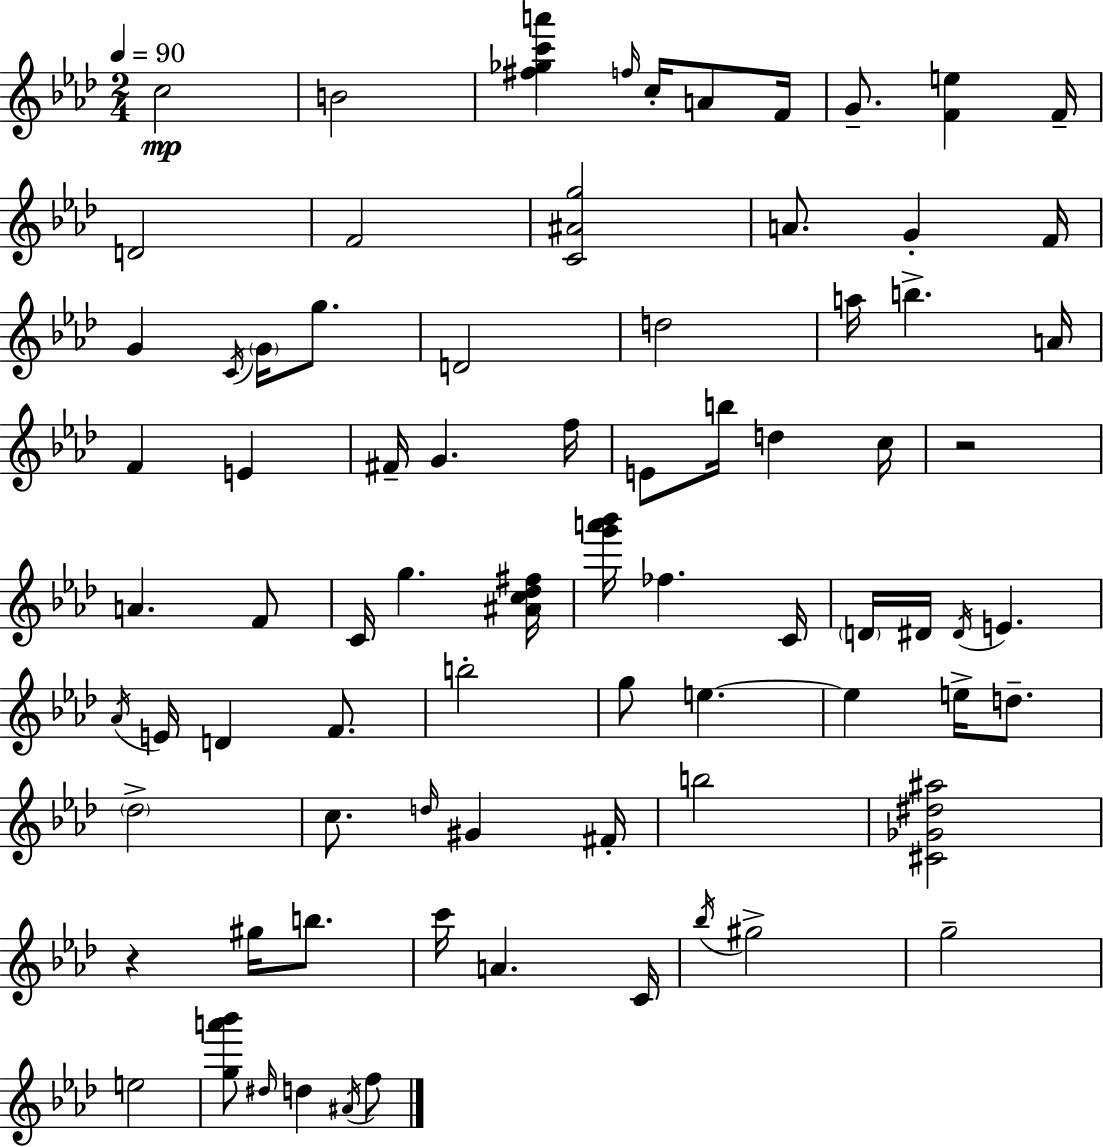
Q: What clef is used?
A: treble